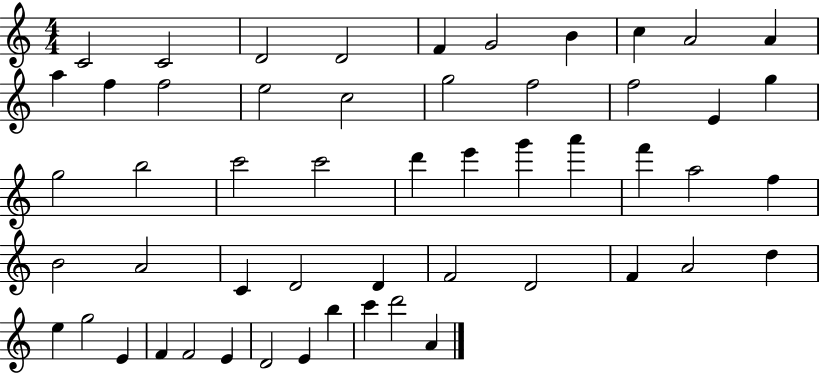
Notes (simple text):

C4/h C4/h D4/h D4/h F4/q G4/h B4/q C5/q A4/h A4/q A5/q F5/q F5/h E5/h C5/h G5/h F5/h F5/h E4/q G5/q G5/h B5/h C6/h C6/h D6/q E6/q G6/q A6/q F6/q A5/h F5/q B4/h A4/h C4/q D4/h D4/q F4/h D4/h F4/q A4/h D5/q E5/q G5/h E4/q F4/q F4/h E4/q D4/h E4/q B5/q C6/q D6/h A4/q